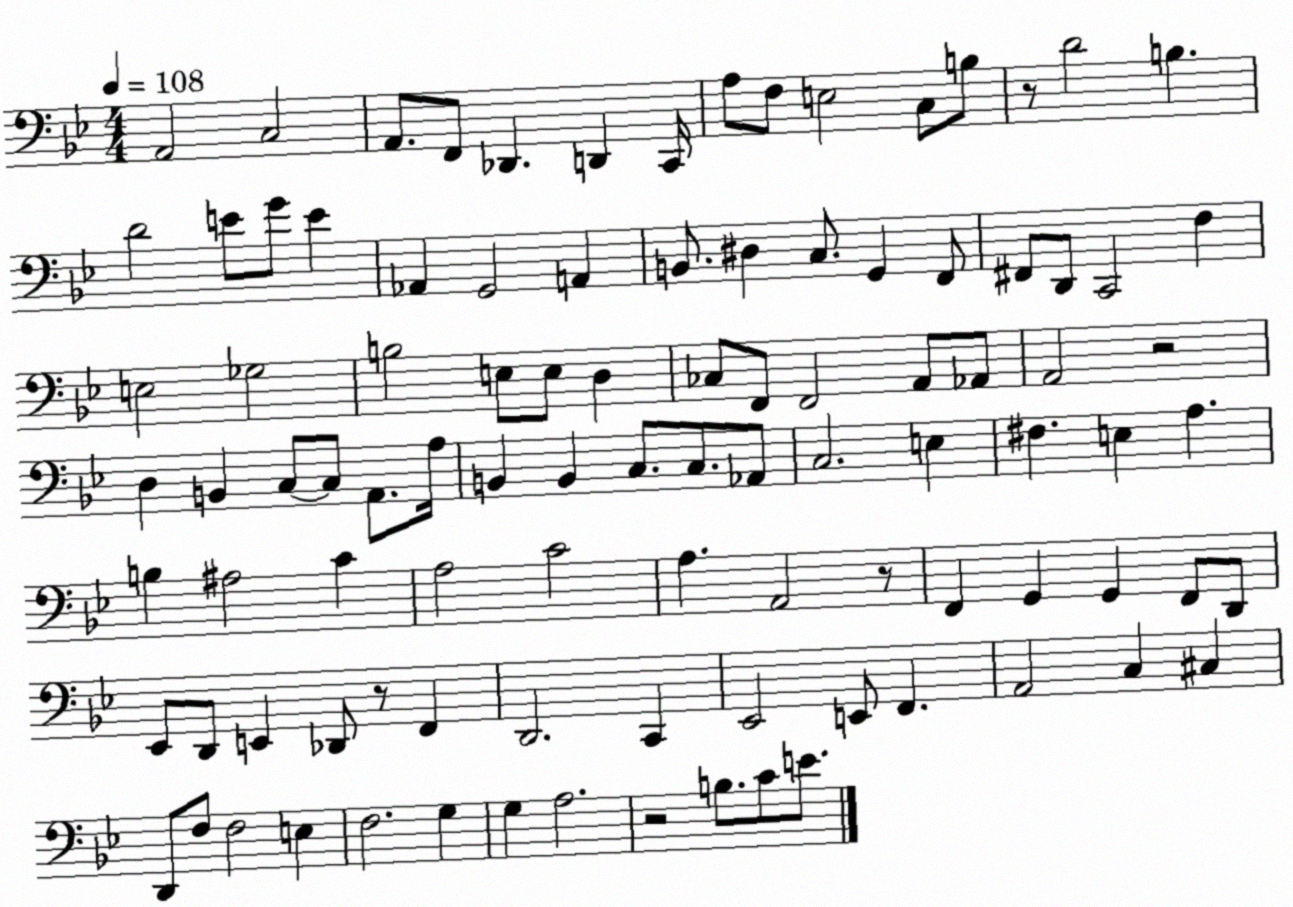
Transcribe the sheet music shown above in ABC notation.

X:1
T:
M:4/4
L:1/8
Q:1/4=108
K:Bb clef=bass
A,,4 C,4 | A,,3/2 F,, _D,,3 =D,,2 C,,/2 | A, F, =E,4 C, =B, | z D4 =B,3 |
D4 =E G =E2 | _A,,2 G,,4 =A,,2 | =B,,3/2 ^D,2 C,3/2 G,,2 F,, | ^F,, D,, C,,4 =F,2 |
=E,4 _G,4 | =B,4 =E, =E, D,2 | _C, F,, F,,4 A,, _A,, | A,,4 z4 |
D,2 =B,,2 C,- C, A,,3/2 A,/2 | =B,,2 =B,,2 C,3/2 C,3/2 _A,, | C,6 =E,2 | ^F,3 =E,2 A,3 |
=B,2 ^A,4 C2 | A,4 C4 | A,3 A,,4 z | F,,2 G,,2 G,,2 F,, D,, |
E,, D,, =E,,2 _D,, z F,,2 | D,,6 C,,2 | E,,4 =E,, F,,3 | A,,4 C,2 ^C,2 |
D,, F, F,4 =E,2 | F,6 G,2 | G,2 A,6 | z4 =B,3/2 C =E3/2 |]